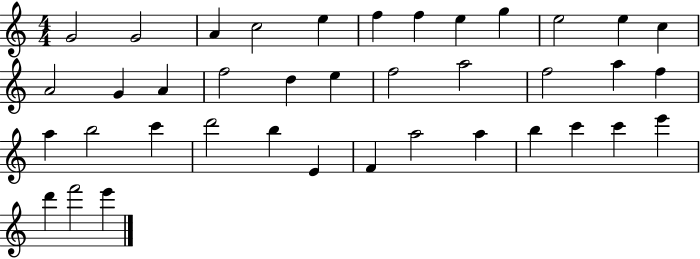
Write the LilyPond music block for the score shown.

{
  \clef treble
  \numericTimeSignature
  \time 4/4
  \key c \major
  g'2 g'2 | a'4 c''2 e''4 | f''4 f''4 e''4 g''4 | e''2 e''4 c''4 | \break a'2 g'4 a'4 | f''2 d''4 e''4 | f''2 a''2 | f''2 a''4 f''4 | \break a''4 b''2 c'''4 | d'''2 b''4 e'4 | f'4 a''2 a''4 | b''4 c'''4 c'''4 e'''4 | \break d'''4 f'''2 e'''4 | \bar "|."
}